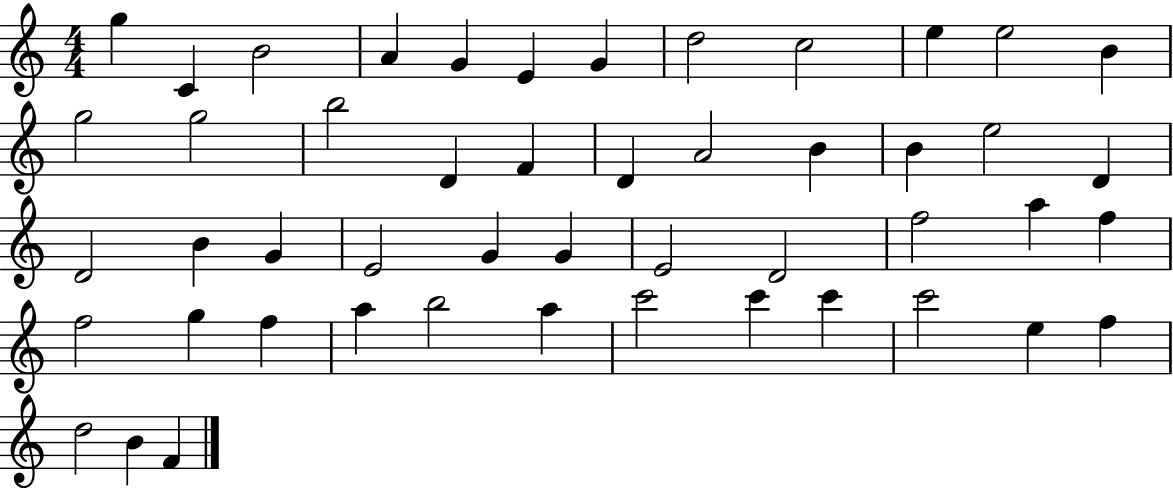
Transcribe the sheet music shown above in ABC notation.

X:1
T:
M:4/4
L:1/8
K:C
g2 C2 B4 | A2 G2 E2 G2 | d4 c4 | e2 e4 B2 |
g4 g4 | b4 D2 F2 | D2 A4 B2 | B2 e4 D2 |
D4 B2 G2 | E4 G2 G2 | E4 D4 | f4 a2 f2 |
f4 g2 f2 | a2 b4 a2 | c'4 c'2 c'2 | c'4 e2 f2 |
d4 B2 F2 |]